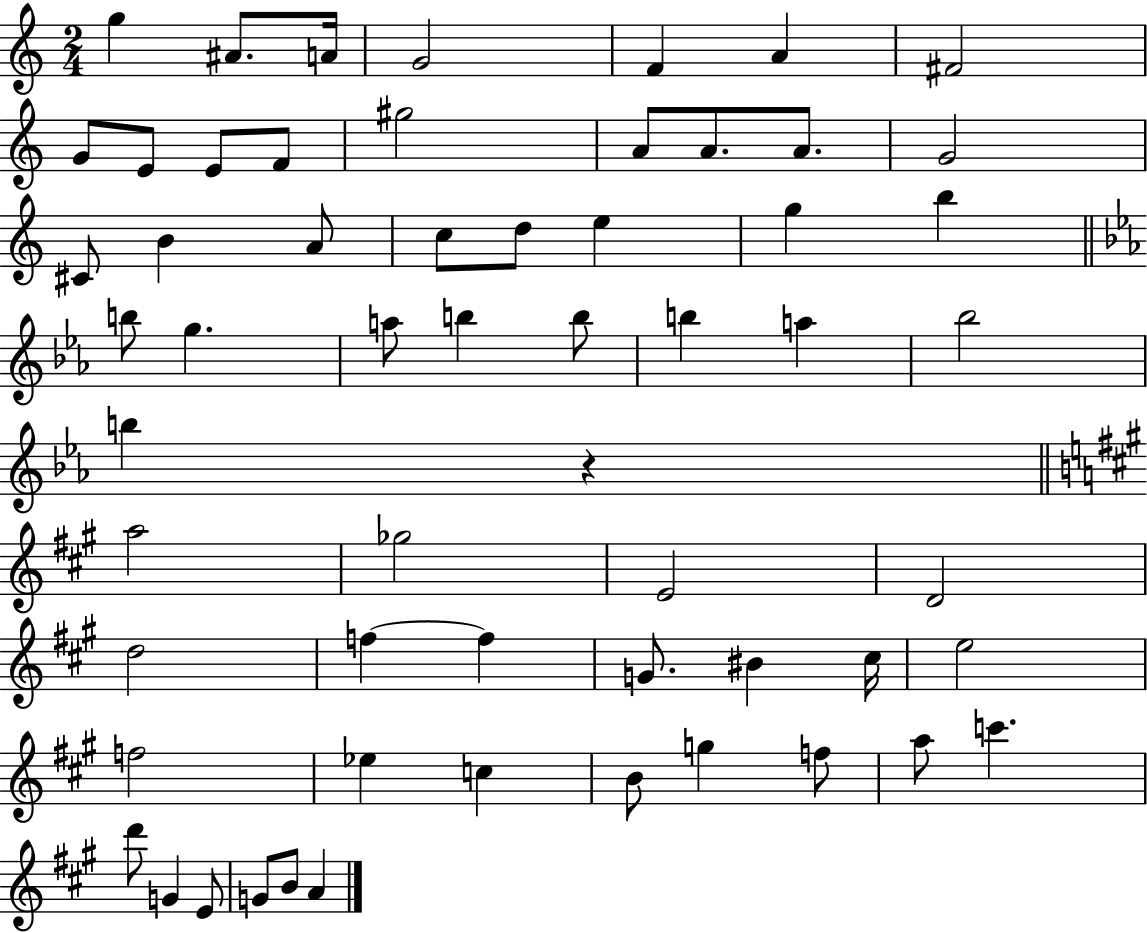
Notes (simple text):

G5/q A#4/e. A4/s G4/h F4/q A4/q F#4/h G4/e E4/e E4/e F4/e G#5/h A4/e A4/e. A4/e. G4/h C#4/e B4/q A4/e C5/e D5/e E5/q G5/q B5/q B5/e G5/q. A5/e B5/q B5/e B5/q A5/q Bb5/h B5/q R/q A5/h Gb5/h E4/h D4/h D5/h F5/q F5/q G4/e. B#4/q C#5/s E5/h F5/h Eb5/q C5/q B4/e G5/q F5/e A5/e C6/q. D6/e G4/q E4/e G4/e B4/e A4/q